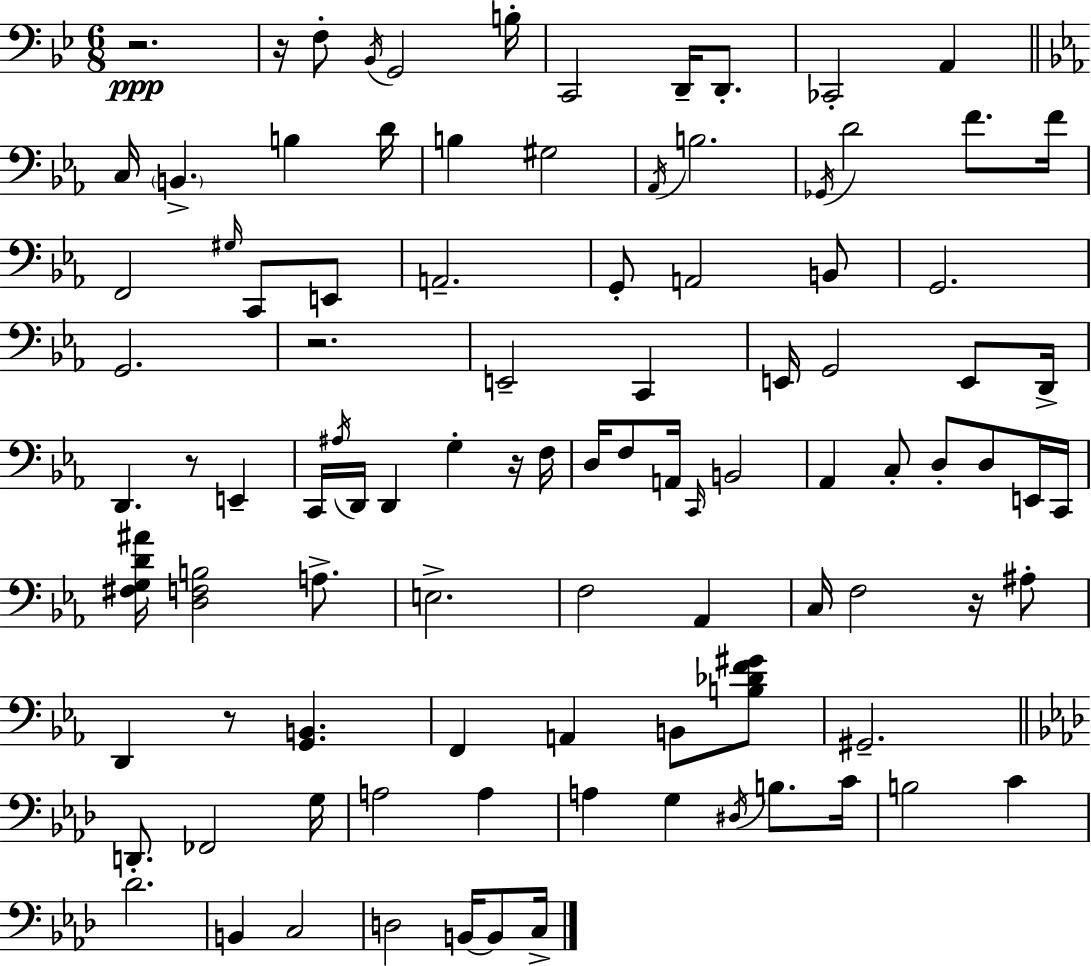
{
  \clef bass
  \numericTimeSignature
  \time 6/8
  \key g \minor
  r2.\ppp | r16 f8-. \acciaccatura { bes,16 } g,2 b16-. | c,2 d,16-- d,8.-. | ces,2-. a,4 | \break \bar "||" \break \key c \minor c16 \parenthesize b,4.-> b4 d'16 | b4 gis2 | \acciaccatura { aes,16 } b2. | \acciaccatura { ges,16 } d'2 f'8. f'16 | \break f,2 \grace { gis16 } c,8 e,8 | a,2.-- | g,8-. a,2 b,8 | g,2. | \break g,2. | r2. | e,2-- c,4 | e,16 g,2 e,8 d,16-> | \break d,4. r8 e,4-- | c,16 \acciaccatura { ais16 } d,16 d,4 g4-. r16 f16 | d16 f8 a,16 \grace { c,16 } b,2 | aes,4 c8-. d8-. d8 e,16 c,16 | \break <fis g d' ais'>16 <d f b>2 a8.-> | e2.-> | f2 aes,4 | c16 f2 r16 ais8-. | \break d,4 r8 <g, b,>4. | f,4 a,4 b,8 <b des' f' gis'>8 | gis,2.-- | \bar "||" \break \key f \minor d,8.-. fes,2 g16 | a2 a4 | a4 g4 \acciaccatura { dis16 } b8. c'16 | b2 c'4 | \break des'2. | b,4 c2 | d2 b,16~ b,8 c16-> | \bar "|."
}